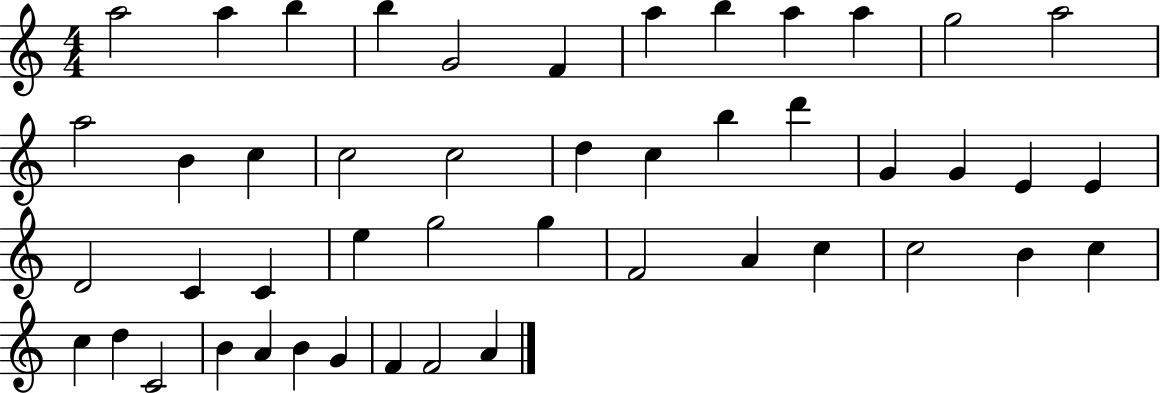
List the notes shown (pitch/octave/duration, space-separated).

A5/h A5/q B5/q B5/q G4/h F4/q A5/q B5/q A5/q A5/q G5/h A5/h A5/h B4/q C5/q C5/h C5/h D5/q C5/q B5/q D6/q G4/q G4/q E4/q E4/q D4/h C4/q C4/q E5/q G5/h G5/q F4/h A4/q C5/q C5/h B4/q C5/q C5/q D5/q C4/h B4/q A4/q B4/q G4/q F4/q F4/h A4/q